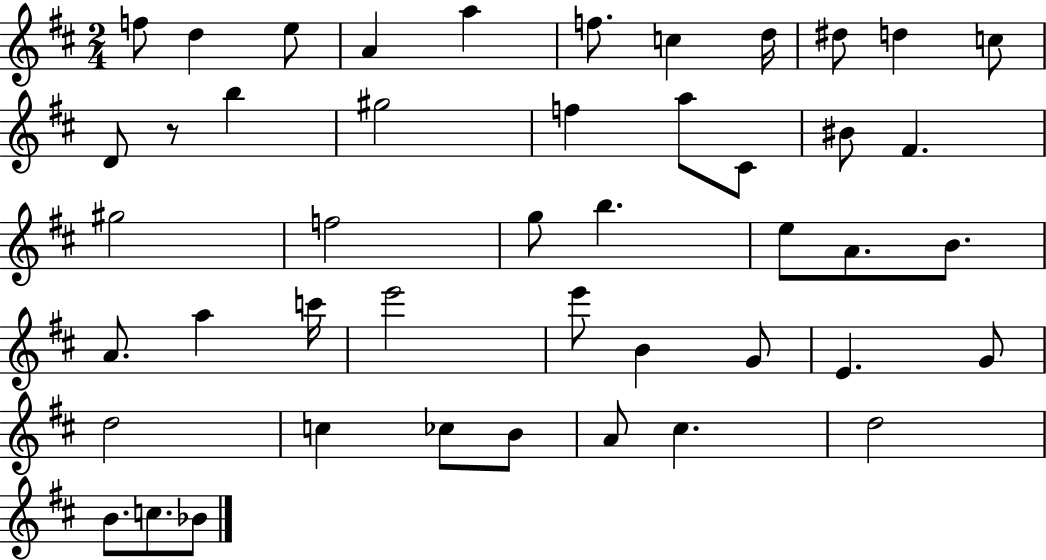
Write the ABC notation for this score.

X:1
T:
M:2/4
L:1/8
K:D
=f d2 e | A2 a2 | =f3/2 =c2 d/2 | ^d =d2 =c |
D z b2 | ^g4 | =f2 a C | ^B F3 |
^g4 | =f4 | g b3 | e A3/2 B3/2 |
A3/2 a2 =c'/2 | e'4 | e' B2 G | E3 G |
d4 | =c2 _c B | A c3 | d4 |
B3/2 =c3/2 _B |]